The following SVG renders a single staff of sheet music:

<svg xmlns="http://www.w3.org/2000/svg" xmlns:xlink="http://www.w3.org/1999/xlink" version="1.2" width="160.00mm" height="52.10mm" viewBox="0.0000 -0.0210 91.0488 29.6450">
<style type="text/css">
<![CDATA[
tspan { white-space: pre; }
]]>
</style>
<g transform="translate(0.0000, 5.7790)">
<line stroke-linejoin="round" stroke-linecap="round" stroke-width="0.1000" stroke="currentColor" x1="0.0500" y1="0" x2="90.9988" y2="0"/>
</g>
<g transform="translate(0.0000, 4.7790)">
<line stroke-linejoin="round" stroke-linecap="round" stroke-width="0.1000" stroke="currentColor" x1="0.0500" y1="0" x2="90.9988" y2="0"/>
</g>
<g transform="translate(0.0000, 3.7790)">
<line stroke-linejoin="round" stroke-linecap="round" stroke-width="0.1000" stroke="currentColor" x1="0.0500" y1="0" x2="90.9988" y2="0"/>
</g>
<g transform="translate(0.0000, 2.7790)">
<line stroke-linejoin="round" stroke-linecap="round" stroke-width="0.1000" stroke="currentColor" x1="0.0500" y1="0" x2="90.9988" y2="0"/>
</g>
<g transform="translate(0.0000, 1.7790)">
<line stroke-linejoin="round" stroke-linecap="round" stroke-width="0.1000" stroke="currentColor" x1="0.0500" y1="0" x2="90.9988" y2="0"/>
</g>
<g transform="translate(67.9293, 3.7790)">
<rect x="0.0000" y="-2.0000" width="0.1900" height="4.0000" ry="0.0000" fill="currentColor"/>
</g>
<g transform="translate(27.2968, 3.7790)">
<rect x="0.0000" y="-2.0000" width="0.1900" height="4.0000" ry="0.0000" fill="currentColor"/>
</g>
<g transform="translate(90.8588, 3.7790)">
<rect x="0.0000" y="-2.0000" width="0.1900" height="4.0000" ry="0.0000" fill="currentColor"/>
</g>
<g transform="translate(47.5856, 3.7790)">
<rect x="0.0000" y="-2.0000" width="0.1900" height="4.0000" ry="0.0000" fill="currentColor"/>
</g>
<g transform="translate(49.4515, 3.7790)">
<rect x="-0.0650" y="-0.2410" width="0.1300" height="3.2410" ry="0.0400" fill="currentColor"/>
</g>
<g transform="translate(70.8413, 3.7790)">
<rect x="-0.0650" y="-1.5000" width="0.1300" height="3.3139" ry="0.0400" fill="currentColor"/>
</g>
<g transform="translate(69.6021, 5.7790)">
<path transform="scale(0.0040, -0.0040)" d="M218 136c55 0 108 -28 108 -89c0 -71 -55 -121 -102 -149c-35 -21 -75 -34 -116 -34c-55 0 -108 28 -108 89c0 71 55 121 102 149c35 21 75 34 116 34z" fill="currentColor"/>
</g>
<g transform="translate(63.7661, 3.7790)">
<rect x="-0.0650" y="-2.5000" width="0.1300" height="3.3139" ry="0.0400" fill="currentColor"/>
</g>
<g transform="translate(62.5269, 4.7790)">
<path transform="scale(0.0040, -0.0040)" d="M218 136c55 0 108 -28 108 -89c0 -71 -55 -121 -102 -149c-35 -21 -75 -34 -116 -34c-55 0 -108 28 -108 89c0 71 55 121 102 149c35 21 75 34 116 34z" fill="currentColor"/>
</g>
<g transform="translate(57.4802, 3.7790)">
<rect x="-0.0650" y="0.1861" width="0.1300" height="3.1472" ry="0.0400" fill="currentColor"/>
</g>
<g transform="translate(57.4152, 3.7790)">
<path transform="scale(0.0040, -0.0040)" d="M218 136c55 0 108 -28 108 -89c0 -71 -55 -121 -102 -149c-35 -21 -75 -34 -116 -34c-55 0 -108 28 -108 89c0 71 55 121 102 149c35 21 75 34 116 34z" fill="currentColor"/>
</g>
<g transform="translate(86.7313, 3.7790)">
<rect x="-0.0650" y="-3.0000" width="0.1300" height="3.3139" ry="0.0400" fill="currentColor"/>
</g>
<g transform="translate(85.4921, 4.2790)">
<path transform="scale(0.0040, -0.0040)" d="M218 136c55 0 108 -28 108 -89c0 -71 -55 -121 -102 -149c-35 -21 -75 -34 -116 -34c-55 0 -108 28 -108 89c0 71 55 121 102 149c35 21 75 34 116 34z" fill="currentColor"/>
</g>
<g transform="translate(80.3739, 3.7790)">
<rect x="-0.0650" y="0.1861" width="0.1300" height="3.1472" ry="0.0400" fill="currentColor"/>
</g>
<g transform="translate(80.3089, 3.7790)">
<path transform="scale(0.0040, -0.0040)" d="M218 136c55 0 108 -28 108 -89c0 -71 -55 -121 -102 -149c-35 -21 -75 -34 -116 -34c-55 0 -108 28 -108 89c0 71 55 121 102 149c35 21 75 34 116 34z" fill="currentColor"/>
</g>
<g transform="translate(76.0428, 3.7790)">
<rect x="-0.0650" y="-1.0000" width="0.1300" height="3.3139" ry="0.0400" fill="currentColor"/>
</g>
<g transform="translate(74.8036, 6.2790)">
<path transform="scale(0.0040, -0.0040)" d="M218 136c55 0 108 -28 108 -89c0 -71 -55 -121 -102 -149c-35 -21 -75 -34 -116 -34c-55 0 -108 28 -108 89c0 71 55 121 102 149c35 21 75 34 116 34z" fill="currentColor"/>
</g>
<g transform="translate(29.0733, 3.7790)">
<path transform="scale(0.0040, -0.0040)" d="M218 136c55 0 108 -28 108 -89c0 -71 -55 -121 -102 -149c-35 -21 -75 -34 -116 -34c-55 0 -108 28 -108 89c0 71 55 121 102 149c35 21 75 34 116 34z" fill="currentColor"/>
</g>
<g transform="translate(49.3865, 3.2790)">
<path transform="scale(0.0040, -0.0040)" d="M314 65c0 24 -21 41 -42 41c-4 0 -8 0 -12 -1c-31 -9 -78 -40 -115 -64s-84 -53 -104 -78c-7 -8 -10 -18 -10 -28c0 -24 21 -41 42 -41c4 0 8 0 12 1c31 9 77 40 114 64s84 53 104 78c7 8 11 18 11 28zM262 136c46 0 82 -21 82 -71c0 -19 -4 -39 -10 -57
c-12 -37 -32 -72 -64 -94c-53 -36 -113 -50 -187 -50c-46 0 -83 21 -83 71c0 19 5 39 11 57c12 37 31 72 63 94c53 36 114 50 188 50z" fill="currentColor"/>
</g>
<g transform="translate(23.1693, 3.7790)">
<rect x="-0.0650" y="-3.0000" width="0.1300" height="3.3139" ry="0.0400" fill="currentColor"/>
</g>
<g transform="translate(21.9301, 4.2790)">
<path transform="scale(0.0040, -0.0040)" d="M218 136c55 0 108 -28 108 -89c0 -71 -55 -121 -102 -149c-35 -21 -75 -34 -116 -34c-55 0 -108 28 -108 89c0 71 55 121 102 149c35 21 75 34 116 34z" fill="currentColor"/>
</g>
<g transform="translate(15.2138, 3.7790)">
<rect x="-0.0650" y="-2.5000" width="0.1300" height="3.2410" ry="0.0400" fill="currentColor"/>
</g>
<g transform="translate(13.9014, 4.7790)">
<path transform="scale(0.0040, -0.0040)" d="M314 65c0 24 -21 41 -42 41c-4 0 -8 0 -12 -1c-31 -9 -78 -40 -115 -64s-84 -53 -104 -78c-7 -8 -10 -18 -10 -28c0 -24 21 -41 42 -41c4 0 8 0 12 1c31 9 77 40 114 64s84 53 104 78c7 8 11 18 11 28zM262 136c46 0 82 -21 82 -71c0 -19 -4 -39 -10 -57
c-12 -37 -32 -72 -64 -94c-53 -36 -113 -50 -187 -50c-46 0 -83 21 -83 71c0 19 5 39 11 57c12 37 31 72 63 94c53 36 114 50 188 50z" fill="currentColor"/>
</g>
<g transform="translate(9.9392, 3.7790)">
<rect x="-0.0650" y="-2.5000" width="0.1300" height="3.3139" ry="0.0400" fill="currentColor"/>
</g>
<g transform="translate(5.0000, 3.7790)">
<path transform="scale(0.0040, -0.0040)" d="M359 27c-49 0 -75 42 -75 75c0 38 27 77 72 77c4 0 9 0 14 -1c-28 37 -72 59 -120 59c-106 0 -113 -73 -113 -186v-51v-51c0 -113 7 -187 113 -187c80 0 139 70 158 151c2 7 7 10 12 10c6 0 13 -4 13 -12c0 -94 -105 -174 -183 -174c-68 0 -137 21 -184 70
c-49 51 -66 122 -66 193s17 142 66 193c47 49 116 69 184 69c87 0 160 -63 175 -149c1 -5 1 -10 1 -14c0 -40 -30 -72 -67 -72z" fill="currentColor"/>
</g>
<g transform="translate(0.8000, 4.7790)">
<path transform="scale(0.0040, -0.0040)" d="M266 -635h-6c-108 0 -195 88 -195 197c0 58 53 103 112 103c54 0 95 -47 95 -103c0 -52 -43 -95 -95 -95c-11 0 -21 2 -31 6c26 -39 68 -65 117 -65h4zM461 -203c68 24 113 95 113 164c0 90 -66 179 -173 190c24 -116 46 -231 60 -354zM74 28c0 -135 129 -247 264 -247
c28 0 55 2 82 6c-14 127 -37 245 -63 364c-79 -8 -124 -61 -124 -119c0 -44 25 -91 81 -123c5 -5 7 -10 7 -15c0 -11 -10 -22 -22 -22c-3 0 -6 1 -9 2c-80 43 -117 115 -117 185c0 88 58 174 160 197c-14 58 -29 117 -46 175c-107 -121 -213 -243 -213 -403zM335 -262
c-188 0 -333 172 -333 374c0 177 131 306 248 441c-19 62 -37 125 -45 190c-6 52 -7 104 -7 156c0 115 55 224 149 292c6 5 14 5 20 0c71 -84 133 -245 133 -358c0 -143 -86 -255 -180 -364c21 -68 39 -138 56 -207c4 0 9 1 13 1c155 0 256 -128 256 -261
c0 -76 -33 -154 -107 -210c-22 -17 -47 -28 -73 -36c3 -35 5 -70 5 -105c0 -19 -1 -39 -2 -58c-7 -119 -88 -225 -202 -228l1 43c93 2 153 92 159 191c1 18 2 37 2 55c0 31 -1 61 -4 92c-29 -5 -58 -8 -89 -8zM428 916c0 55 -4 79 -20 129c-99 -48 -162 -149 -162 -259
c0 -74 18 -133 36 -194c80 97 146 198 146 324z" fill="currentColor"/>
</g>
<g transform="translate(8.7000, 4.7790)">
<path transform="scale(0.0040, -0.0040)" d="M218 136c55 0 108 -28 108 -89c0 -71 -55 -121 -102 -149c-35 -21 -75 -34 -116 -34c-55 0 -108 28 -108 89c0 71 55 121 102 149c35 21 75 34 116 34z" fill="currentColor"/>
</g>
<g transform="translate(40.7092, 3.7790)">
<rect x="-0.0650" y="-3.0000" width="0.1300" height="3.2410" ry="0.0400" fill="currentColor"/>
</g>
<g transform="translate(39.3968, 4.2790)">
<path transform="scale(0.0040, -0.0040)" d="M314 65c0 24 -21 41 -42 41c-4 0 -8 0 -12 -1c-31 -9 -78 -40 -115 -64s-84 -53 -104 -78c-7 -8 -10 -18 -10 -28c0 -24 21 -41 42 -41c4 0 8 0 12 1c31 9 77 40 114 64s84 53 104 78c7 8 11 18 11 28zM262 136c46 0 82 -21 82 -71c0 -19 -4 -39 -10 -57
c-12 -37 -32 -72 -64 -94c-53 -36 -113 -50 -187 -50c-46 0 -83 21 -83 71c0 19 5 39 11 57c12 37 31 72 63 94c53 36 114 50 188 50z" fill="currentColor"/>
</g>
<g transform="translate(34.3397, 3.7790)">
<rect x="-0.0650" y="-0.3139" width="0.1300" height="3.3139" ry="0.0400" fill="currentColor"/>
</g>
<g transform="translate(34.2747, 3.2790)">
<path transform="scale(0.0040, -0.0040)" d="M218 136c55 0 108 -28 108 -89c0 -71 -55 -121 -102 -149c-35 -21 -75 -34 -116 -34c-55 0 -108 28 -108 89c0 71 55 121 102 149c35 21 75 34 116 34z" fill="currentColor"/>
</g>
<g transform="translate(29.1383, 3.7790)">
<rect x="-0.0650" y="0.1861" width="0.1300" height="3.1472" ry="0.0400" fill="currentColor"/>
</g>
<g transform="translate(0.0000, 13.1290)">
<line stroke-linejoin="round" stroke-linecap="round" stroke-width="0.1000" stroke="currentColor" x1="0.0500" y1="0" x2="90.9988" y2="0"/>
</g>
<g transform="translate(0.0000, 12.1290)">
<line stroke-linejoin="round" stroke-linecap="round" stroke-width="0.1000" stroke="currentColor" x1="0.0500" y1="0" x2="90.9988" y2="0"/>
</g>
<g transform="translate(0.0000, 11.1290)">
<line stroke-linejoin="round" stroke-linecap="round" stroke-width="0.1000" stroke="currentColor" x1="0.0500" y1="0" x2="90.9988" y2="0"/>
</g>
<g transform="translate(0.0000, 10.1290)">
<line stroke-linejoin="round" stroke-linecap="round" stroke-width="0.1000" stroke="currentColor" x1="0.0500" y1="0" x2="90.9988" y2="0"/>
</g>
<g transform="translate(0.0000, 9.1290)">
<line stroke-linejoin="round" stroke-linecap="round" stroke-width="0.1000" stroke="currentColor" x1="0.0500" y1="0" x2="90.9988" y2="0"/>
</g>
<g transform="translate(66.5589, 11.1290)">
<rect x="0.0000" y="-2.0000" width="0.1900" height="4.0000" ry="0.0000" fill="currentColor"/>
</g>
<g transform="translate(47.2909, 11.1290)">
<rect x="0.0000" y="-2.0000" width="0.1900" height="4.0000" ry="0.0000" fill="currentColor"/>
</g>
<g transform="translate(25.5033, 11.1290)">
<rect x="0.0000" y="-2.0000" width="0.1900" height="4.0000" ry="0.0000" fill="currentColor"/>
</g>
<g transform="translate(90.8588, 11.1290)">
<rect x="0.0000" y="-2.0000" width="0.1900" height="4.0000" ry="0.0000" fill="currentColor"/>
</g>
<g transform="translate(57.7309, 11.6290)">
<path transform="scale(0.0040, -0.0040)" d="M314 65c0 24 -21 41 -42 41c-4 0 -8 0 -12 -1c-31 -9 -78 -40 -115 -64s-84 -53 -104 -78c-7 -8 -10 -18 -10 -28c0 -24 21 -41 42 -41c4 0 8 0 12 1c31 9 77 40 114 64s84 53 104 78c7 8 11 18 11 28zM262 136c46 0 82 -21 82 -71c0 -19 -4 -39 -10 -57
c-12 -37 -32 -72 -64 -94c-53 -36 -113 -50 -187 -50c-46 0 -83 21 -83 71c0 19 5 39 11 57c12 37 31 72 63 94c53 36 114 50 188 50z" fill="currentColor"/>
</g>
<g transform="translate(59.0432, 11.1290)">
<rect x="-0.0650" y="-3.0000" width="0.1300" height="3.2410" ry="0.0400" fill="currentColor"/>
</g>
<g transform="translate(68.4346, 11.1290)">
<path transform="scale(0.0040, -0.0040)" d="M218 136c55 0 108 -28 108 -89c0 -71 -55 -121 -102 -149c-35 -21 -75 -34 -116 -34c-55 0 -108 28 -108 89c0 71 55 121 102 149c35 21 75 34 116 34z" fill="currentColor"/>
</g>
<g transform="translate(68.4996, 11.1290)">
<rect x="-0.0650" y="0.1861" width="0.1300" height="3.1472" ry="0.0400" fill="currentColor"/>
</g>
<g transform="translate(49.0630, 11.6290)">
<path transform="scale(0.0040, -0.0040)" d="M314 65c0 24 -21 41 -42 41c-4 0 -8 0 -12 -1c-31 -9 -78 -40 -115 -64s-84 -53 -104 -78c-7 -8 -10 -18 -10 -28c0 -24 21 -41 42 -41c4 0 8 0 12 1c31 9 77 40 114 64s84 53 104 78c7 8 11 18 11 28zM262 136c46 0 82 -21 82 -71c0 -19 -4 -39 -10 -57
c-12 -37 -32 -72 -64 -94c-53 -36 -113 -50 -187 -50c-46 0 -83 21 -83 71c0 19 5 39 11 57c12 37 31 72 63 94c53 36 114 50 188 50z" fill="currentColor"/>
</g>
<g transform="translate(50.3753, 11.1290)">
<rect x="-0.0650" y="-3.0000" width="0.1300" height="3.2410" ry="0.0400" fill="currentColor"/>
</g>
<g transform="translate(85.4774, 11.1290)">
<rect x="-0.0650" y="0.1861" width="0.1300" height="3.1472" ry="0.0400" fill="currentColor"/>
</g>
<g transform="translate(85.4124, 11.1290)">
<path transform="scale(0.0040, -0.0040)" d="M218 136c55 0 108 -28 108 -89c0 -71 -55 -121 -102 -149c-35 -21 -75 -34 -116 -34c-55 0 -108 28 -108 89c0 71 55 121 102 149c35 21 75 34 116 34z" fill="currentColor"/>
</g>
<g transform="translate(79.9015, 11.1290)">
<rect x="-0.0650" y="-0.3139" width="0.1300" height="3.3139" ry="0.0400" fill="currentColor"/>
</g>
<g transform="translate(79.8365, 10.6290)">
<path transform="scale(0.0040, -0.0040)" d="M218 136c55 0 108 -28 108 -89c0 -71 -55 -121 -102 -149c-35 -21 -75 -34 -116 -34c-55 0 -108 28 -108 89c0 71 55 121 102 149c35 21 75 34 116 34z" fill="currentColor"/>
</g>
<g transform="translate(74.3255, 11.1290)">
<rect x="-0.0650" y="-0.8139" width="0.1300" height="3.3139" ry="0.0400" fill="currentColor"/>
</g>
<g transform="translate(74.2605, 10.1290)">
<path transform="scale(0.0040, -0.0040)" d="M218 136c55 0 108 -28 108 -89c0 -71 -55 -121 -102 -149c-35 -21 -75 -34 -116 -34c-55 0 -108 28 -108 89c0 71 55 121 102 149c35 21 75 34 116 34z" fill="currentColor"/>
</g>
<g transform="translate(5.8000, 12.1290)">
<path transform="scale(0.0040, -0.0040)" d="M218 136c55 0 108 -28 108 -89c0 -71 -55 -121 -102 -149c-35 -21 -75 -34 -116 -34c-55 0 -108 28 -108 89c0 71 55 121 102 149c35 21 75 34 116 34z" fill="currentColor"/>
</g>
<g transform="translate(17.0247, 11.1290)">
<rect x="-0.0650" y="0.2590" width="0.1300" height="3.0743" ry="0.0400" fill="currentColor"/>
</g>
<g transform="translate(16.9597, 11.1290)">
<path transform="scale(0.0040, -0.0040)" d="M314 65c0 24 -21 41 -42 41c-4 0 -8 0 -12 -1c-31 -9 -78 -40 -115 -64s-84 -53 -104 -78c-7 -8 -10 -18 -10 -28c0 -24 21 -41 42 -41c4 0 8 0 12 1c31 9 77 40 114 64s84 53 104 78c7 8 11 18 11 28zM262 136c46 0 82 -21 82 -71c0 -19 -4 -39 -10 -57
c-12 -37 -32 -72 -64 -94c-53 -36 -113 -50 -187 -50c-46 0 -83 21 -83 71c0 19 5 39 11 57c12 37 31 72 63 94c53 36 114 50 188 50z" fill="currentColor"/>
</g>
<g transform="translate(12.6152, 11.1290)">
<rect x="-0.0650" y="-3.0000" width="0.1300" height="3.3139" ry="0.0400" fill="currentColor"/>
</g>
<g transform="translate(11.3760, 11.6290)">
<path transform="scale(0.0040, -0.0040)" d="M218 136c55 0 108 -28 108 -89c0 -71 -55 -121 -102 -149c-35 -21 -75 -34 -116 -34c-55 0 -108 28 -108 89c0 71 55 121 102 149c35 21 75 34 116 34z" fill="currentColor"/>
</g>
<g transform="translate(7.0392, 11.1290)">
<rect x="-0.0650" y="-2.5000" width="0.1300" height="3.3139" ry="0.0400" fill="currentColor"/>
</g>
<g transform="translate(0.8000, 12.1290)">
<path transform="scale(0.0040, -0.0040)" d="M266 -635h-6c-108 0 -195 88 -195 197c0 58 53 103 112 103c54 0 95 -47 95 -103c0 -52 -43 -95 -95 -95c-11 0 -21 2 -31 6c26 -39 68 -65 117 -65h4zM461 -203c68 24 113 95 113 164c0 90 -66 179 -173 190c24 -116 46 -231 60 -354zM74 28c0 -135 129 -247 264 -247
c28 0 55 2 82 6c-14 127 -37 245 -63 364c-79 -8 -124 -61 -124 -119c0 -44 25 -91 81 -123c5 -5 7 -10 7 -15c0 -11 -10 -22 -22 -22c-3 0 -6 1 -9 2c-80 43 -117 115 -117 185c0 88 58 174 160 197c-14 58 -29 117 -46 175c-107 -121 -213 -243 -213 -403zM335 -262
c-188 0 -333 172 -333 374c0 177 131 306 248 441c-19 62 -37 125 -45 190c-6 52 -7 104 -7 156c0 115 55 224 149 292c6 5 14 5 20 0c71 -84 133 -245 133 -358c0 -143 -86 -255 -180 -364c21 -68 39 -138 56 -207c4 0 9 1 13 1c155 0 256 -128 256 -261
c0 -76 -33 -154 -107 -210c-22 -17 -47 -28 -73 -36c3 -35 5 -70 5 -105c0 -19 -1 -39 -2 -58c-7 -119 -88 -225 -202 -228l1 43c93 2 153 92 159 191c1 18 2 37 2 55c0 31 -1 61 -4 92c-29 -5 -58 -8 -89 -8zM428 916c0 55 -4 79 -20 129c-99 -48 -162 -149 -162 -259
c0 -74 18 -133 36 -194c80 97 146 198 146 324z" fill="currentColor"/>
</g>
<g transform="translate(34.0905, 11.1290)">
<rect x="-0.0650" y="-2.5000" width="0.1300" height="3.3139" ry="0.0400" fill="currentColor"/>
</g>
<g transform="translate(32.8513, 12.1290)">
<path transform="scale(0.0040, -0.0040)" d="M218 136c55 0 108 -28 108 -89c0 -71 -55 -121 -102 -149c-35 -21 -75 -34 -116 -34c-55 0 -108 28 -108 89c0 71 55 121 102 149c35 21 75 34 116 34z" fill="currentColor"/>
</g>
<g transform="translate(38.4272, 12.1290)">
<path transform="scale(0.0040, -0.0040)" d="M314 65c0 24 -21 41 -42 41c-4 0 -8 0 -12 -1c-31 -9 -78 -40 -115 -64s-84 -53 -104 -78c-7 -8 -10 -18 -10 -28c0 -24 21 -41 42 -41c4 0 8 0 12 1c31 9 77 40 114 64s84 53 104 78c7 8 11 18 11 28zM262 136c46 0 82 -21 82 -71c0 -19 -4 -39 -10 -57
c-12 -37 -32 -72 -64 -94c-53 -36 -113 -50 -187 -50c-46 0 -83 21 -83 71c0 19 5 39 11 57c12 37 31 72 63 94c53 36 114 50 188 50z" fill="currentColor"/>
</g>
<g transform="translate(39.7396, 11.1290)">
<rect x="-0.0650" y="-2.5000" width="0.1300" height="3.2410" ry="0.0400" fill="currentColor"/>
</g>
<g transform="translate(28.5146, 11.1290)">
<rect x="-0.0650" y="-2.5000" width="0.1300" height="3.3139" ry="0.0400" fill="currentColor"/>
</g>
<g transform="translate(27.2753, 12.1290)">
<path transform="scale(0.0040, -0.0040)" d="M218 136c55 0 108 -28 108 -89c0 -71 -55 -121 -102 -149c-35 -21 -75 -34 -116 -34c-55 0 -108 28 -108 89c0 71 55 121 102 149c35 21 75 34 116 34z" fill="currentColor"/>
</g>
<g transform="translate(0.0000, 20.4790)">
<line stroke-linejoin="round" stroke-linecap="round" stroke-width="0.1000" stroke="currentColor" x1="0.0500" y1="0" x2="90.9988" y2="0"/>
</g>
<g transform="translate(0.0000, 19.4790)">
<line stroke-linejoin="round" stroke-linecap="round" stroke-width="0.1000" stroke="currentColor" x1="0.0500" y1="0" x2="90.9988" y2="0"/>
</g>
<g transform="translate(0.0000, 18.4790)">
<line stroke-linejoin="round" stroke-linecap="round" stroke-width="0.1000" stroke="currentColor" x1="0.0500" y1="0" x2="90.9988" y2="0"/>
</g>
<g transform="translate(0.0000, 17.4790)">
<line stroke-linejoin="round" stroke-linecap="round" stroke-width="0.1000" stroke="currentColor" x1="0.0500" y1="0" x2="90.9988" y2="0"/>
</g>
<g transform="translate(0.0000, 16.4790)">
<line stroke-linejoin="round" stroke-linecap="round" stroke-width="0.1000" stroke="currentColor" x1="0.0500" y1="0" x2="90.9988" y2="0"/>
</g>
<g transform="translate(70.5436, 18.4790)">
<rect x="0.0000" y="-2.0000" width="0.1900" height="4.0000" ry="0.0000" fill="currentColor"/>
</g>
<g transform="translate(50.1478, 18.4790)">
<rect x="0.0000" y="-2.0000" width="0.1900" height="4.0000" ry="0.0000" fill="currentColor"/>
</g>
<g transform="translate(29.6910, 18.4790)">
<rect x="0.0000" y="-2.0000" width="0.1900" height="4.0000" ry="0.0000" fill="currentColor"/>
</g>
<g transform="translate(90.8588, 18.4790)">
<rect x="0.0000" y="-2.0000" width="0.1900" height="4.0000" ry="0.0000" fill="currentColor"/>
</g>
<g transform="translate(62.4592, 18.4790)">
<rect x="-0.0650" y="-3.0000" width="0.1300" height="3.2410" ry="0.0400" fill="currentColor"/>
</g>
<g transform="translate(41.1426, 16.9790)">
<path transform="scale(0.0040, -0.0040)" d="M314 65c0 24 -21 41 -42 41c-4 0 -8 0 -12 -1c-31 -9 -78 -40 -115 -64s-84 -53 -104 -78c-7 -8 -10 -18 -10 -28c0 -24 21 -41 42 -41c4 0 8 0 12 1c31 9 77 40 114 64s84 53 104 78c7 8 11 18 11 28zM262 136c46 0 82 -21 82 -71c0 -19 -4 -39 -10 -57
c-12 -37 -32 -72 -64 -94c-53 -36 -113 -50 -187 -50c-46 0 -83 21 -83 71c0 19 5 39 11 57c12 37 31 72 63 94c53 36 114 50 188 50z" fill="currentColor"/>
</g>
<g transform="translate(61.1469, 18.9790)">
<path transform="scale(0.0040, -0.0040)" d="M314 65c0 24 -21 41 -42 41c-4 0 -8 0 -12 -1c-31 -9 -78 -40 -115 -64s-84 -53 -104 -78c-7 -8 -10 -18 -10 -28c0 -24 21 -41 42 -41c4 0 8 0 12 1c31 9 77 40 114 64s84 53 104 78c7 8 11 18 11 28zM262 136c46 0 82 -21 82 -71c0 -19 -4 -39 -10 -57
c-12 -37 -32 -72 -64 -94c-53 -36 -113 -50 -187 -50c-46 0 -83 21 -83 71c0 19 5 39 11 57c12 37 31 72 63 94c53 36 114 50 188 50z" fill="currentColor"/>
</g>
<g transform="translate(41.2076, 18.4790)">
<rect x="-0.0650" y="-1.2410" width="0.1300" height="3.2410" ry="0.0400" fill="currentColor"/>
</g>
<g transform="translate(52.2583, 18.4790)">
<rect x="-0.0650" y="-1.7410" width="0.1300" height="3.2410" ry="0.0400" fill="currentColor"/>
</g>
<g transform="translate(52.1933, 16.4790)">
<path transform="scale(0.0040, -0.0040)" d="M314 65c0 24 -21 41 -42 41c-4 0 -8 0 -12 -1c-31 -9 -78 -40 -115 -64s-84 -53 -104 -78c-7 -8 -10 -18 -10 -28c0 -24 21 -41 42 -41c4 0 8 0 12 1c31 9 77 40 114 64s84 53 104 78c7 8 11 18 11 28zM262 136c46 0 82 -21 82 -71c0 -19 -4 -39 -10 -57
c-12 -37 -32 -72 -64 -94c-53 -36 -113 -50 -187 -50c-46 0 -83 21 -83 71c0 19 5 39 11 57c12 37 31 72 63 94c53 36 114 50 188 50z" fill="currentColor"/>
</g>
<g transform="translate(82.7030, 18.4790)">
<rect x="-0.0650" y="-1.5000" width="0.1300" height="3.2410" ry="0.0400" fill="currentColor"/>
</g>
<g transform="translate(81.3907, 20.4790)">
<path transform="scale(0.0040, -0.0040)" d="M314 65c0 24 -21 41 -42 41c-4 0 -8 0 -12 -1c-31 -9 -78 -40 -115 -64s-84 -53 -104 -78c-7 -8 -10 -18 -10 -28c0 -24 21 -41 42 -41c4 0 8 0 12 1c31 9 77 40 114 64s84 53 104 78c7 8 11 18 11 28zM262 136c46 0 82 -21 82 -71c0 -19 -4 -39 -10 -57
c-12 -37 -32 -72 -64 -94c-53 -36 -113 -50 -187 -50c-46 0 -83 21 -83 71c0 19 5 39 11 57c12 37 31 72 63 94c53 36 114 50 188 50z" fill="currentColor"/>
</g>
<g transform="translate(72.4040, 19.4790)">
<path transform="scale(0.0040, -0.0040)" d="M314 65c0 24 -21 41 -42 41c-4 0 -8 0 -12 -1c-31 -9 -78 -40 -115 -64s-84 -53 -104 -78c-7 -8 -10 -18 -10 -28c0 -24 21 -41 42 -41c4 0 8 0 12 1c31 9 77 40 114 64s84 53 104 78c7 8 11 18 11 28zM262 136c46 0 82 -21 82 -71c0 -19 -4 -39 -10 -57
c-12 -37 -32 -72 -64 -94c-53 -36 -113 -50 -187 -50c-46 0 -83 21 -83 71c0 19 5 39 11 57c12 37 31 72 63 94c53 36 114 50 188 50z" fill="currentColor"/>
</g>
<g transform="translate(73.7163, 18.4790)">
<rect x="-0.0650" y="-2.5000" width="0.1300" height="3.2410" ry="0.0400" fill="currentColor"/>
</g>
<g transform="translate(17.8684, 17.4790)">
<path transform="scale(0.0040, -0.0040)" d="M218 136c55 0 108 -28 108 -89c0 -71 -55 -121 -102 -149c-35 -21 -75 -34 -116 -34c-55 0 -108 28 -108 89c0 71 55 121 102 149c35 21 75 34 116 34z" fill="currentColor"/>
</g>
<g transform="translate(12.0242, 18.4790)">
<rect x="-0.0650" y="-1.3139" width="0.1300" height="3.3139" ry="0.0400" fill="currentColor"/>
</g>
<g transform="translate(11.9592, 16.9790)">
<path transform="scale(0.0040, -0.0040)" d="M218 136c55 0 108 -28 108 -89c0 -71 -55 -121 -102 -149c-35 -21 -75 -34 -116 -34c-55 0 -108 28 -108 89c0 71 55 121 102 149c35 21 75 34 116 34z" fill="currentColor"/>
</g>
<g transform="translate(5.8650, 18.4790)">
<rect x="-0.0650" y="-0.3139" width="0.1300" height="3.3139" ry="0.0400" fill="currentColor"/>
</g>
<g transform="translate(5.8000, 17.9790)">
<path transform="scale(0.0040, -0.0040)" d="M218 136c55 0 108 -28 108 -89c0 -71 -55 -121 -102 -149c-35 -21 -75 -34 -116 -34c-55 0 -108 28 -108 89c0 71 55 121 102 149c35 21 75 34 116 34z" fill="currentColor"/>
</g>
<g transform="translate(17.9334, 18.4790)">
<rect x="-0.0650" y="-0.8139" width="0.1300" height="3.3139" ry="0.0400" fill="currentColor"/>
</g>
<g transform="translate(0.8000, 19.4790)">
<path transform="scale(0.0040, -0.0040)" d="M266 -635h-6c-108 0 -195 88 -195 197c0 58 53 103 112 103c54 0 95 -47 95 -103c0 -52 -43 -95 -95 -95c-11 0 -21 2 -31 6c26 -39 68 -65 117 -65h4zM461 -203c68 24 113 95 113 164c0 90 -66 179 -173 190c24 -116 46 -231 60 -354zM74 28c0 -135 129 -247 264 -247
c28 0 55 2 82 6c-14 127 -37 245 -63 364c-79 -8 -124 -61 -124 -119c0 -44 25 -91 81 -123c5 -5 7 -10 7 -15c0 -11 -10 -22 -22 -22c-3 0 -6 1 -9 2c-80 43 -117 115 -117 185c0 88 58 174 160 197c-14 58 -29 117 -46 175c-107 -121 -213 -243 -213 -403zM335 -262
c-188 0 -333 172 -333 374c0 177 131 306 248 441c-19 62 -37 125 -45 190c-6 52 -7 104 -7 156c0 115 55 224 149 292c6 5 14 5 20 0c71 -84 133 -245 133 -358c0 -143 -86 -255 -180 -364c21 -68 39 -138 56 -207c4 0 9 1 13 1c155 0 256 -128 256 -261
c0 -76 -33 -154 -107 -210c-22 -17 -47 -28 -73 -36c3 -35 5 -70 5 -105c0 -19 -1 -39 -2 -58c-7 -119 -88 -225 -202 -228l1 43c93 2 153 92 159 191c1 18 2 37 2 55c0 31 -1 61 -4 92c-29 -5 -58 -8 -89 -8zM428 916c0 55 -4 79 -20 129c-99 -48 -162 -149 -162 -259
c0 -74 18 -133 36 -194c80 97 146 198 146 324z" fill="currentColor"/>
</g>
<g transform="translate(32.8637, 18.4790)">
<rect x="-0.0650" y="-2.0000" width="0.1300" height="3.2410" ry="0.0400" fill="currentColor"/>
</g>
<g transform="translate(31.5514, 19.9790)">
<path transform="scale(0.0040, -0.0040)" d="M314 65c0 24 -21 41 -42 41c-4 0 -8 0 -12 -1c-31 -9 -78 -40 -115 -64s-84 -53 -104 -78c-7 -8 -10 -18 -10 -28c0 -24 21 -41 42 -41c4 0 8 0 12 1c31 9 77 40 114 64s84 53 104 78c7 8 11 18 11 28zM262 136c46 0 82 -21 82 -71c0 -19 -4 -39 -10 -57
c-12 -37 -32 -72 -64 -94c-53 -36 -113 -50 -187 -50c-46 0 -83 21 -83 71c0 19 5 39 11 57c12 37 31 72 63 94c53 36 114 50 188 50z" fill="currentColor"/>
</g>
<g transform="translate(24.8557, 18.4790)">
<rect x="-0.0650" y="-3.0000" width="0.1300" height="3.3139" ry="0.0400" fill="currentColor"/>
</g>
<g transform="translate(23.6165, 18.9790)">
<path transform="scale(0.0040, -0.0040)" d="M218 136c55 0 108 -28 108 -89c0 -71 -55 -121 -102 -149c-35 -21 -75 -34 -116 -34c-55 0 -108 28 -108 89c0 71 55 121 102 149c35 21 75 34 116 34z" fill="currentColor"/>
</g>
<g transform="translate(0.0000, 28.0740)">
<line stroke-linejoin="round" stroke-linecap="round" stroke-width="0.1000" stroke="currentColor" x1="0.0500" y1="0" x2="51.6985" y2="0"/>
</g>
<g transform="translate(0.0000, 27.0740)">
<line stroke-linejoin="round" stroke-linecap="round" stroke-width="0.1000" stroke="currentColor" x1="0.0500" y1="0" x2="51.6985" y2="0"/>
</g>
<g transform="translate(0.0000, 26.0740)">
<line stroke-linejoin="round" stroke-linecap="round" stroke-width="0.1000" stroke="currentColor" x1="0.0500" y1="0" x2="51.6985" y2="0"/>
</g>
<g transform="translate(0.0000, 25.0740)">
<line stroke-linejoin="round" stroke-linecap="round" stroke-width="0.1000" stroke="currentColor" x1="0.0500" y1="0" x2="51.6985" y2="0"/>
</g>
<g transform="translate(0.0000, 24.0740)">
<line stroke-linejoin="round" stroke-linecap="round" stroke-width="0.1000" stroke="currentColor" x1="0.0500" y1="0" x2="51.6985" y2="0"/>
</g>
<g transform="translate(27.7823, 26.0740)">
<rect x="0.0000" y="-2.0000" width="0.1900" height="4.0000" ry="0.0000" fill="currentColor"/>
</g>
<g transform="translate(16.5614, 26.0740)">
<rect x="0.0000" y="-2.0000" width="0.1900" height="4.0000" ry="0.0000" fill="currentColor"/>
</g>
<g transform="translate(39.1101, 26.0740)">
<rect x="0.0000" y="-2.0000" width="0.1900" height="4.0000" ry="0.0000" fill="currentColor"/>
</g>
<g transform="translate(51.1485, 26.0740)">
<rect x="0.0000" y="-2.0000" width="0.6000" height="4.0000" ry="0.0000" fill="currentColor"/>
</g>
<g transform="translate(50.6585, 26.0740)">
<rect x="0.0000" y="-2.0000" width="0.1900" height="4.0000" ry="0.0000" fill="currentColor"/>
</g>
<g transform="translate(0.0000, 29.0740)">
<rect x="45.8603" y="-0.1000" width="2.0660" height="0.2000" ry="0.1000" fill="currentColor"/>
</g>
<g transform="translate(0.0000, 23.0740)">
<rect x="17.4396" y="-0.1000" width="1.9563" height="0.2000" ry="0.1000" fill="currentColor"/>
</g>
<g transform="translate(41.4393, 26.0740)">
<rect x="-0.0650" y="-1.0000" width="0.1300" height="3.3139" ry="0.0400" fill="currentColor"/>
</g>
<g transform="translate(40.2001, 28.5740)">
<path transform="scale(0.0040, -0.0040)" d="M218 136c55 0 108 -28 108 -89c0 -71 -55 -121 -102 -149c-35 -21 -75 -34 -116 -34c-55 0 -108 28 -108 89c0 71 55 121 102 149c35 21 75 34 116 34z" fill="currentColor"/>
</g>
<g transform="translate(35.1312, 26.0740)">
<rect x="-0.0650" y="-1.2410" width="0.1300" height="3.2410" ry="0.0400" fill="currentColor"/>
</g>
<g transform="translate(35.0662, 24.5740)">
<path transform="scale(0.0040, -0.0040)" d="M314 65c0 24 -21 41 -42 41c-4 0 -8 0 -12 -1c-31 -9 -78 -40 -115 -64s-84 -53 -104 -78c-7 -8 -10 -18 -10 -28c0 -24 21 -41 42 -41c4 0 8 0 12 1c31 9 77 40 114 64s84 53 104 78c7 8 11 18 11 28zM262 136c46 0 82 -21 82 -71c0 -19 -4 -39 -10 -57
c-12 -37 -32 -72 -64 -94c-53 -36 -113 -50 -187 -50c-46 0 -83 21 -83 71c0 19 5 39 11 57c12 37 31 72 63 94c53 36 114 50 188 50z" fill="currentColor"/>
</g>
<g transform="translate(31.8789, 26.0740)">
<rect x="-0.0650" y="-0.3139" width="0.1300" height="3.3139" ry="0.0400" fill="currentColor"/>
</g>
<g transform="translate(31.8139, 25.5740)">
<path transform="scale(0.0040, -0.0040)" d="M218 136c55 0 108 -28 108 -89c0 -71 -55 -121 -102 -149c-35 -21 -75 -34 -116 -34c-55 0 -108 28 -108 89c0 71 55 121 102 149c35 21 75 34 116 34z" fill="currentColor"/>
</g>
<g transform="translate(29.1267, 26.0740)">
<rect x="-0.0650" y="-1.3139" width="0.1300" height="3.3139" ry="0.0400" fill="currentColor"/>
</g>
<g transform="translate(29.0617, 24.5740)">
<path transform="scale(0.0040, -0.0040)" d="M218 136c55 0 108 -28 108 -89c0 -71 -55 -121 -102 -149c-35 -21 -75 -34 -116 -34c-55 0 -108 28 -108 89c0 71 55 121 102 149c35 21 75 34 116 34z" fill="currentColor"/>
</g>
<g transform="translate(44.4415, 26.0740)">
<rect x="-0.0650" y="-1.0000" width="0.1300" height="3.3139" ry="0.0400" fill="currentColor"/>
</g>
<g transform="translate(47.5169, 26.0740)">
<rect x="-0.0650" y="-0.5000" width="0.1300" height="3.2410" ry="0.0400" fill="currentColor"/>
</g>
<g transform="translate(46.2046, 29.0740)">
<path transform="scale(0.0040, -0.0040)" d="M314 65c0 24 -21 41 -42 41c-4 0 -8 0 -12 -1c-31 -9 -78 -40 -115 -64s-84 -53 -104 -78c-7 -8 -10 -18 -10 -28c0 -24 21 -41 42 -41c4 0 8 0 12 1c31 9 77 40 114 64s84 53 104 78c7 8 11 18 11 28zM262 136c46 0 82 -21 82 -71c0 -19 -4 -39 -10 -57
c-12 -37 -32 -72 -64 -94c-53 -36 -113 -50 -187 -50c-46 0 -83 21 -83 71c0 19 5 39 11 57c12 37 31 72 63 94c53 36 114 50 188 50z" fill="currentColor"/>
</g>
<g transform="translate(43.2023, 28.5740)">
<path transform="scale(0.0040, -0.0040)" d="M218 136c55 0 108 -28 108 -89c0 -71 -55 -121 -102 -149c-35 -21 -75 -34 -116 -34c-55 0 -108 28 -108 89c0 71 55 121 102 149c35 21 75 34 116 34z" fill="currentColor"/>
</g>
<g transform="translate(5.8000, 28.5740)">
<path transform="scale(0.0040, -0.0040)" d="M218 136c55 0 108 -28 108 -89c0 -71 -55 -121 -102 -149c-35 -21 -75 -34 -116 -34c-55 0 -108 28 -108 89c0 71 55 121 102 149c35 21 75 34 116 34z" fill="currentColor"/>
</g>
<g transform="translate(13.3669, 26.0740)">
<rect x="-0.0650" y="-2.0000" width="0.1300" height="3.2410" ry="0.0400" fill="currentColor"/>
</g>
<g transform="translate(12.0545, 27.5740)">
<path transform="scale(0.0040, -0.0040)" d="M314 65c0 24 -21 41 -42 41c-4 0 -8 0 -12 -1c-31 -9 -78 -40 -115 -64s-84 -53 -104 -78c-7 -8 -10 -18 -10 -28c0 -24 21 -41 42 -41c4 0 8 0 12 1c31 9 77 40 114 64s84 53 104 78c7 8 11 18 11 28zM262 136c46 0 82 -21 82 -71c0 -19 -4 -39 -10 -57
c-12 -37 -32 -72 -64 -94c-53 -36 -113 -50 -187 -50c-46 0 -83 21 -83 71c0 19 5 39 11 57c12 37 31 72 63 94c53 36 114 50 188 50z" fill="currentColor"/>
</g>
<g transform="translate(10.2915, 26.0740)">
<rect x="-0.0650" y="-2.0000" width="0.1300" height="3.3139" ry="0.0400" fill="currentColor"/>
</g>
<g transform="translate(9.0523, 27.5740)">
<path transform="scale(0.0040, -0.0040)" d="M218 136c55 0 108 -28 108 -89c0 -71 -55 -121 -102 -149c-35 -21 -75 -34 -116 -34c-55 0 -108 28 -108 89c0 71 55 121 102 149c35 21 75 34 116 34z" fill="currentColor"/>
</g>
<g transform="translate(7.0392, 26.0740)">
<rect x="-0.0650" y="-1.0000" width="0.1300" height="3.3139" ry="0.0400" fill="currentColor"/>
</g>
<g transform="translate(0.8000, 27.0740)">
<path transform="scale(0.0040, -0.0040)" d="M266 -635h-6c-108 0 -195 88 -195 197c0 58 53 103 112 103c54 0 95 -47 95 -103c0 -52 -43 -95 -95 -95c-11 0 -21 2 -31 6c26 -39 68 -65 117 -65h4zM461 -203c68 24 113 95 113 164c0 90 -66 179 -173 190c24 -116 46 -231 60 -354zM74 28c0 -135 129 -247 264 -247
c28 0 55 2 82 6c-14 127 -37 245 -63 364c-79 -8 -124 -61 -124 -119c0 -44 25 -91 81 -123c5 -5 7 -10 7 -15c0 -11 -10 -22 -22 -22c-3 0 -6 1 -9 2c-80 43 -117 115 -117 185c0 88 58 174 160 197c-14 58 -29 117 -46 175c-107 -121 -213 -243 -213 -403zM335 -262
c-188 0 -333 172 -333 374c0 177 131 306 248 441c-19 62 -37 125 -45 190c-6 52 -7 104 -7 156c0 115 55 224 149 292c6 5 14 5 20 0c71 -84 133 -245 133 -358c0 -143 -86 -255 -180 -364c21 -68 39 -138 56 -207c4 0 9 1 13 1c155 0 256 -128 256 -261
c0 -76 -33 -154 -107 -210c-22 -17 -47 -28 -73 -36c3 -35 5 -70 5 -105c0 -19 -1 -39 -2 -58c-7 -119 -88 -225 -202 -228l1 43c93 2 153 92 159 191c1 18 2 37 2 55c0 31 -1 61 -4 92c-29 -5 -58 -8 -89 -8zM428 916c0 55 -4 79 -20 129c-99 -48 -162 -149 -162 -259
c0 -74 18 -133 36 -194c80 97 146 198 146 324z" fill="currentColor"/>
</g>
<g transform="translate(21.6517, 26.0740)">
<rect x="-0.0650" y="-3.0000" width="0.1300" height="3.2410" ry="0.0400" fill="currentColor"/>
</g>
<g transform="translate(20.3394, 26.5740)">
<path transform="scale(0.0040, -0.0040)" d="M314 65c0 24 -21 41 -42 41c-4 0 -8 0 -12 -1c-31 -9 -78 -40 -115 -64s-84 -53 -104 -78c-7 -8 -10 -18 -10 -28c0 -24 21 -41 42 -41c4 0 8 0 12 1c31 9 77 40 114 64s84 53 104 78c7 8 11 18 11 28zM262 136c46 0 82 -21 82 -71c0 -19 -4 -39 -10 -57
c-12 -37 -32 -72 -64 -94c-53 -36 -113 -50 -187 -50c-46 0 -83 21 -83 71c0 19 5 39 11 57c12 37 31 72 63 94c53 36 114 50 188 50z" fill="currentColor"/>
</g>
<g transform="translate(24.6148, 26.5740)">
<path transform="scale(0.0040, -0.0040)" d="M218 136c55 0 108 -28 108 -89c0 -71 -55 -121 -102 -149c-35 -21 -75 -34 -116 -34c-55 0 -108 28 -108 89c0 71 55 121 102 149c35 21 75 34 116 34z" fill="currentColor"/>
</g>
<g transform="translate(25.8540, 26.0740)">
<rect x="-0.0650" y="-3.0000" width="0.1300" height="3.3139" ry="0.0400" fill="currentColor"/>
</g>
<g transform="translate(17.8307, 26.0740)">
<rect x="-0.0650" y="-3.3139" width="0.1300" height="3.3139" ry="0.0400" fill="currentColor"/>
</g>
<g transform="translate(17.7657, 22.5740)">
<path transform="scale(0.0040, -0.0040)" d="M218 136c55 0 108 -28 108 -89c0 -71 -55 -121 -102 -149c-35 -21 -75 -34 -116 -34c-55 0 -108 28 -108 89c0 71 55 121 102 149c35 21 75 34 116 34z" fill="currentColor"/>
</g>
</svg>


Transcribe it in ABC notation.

X:1
T:
M:C
L:1/8
K:C
G2 G4 A2 | B2 c2 A4 | c4 B2 G2 | E2 D2 B2 A2 |
G2 A2 B4 | G2 G2 G4 | A4 A4 | B2 d2 c2 B2 |
c2 e2 d2 A2 | F4 e4 | f4 A4 | G4 E4 |
D2 F2 F4 | b2 A4 A2 | e2 c2 e4 | D2 D2 C4 |]